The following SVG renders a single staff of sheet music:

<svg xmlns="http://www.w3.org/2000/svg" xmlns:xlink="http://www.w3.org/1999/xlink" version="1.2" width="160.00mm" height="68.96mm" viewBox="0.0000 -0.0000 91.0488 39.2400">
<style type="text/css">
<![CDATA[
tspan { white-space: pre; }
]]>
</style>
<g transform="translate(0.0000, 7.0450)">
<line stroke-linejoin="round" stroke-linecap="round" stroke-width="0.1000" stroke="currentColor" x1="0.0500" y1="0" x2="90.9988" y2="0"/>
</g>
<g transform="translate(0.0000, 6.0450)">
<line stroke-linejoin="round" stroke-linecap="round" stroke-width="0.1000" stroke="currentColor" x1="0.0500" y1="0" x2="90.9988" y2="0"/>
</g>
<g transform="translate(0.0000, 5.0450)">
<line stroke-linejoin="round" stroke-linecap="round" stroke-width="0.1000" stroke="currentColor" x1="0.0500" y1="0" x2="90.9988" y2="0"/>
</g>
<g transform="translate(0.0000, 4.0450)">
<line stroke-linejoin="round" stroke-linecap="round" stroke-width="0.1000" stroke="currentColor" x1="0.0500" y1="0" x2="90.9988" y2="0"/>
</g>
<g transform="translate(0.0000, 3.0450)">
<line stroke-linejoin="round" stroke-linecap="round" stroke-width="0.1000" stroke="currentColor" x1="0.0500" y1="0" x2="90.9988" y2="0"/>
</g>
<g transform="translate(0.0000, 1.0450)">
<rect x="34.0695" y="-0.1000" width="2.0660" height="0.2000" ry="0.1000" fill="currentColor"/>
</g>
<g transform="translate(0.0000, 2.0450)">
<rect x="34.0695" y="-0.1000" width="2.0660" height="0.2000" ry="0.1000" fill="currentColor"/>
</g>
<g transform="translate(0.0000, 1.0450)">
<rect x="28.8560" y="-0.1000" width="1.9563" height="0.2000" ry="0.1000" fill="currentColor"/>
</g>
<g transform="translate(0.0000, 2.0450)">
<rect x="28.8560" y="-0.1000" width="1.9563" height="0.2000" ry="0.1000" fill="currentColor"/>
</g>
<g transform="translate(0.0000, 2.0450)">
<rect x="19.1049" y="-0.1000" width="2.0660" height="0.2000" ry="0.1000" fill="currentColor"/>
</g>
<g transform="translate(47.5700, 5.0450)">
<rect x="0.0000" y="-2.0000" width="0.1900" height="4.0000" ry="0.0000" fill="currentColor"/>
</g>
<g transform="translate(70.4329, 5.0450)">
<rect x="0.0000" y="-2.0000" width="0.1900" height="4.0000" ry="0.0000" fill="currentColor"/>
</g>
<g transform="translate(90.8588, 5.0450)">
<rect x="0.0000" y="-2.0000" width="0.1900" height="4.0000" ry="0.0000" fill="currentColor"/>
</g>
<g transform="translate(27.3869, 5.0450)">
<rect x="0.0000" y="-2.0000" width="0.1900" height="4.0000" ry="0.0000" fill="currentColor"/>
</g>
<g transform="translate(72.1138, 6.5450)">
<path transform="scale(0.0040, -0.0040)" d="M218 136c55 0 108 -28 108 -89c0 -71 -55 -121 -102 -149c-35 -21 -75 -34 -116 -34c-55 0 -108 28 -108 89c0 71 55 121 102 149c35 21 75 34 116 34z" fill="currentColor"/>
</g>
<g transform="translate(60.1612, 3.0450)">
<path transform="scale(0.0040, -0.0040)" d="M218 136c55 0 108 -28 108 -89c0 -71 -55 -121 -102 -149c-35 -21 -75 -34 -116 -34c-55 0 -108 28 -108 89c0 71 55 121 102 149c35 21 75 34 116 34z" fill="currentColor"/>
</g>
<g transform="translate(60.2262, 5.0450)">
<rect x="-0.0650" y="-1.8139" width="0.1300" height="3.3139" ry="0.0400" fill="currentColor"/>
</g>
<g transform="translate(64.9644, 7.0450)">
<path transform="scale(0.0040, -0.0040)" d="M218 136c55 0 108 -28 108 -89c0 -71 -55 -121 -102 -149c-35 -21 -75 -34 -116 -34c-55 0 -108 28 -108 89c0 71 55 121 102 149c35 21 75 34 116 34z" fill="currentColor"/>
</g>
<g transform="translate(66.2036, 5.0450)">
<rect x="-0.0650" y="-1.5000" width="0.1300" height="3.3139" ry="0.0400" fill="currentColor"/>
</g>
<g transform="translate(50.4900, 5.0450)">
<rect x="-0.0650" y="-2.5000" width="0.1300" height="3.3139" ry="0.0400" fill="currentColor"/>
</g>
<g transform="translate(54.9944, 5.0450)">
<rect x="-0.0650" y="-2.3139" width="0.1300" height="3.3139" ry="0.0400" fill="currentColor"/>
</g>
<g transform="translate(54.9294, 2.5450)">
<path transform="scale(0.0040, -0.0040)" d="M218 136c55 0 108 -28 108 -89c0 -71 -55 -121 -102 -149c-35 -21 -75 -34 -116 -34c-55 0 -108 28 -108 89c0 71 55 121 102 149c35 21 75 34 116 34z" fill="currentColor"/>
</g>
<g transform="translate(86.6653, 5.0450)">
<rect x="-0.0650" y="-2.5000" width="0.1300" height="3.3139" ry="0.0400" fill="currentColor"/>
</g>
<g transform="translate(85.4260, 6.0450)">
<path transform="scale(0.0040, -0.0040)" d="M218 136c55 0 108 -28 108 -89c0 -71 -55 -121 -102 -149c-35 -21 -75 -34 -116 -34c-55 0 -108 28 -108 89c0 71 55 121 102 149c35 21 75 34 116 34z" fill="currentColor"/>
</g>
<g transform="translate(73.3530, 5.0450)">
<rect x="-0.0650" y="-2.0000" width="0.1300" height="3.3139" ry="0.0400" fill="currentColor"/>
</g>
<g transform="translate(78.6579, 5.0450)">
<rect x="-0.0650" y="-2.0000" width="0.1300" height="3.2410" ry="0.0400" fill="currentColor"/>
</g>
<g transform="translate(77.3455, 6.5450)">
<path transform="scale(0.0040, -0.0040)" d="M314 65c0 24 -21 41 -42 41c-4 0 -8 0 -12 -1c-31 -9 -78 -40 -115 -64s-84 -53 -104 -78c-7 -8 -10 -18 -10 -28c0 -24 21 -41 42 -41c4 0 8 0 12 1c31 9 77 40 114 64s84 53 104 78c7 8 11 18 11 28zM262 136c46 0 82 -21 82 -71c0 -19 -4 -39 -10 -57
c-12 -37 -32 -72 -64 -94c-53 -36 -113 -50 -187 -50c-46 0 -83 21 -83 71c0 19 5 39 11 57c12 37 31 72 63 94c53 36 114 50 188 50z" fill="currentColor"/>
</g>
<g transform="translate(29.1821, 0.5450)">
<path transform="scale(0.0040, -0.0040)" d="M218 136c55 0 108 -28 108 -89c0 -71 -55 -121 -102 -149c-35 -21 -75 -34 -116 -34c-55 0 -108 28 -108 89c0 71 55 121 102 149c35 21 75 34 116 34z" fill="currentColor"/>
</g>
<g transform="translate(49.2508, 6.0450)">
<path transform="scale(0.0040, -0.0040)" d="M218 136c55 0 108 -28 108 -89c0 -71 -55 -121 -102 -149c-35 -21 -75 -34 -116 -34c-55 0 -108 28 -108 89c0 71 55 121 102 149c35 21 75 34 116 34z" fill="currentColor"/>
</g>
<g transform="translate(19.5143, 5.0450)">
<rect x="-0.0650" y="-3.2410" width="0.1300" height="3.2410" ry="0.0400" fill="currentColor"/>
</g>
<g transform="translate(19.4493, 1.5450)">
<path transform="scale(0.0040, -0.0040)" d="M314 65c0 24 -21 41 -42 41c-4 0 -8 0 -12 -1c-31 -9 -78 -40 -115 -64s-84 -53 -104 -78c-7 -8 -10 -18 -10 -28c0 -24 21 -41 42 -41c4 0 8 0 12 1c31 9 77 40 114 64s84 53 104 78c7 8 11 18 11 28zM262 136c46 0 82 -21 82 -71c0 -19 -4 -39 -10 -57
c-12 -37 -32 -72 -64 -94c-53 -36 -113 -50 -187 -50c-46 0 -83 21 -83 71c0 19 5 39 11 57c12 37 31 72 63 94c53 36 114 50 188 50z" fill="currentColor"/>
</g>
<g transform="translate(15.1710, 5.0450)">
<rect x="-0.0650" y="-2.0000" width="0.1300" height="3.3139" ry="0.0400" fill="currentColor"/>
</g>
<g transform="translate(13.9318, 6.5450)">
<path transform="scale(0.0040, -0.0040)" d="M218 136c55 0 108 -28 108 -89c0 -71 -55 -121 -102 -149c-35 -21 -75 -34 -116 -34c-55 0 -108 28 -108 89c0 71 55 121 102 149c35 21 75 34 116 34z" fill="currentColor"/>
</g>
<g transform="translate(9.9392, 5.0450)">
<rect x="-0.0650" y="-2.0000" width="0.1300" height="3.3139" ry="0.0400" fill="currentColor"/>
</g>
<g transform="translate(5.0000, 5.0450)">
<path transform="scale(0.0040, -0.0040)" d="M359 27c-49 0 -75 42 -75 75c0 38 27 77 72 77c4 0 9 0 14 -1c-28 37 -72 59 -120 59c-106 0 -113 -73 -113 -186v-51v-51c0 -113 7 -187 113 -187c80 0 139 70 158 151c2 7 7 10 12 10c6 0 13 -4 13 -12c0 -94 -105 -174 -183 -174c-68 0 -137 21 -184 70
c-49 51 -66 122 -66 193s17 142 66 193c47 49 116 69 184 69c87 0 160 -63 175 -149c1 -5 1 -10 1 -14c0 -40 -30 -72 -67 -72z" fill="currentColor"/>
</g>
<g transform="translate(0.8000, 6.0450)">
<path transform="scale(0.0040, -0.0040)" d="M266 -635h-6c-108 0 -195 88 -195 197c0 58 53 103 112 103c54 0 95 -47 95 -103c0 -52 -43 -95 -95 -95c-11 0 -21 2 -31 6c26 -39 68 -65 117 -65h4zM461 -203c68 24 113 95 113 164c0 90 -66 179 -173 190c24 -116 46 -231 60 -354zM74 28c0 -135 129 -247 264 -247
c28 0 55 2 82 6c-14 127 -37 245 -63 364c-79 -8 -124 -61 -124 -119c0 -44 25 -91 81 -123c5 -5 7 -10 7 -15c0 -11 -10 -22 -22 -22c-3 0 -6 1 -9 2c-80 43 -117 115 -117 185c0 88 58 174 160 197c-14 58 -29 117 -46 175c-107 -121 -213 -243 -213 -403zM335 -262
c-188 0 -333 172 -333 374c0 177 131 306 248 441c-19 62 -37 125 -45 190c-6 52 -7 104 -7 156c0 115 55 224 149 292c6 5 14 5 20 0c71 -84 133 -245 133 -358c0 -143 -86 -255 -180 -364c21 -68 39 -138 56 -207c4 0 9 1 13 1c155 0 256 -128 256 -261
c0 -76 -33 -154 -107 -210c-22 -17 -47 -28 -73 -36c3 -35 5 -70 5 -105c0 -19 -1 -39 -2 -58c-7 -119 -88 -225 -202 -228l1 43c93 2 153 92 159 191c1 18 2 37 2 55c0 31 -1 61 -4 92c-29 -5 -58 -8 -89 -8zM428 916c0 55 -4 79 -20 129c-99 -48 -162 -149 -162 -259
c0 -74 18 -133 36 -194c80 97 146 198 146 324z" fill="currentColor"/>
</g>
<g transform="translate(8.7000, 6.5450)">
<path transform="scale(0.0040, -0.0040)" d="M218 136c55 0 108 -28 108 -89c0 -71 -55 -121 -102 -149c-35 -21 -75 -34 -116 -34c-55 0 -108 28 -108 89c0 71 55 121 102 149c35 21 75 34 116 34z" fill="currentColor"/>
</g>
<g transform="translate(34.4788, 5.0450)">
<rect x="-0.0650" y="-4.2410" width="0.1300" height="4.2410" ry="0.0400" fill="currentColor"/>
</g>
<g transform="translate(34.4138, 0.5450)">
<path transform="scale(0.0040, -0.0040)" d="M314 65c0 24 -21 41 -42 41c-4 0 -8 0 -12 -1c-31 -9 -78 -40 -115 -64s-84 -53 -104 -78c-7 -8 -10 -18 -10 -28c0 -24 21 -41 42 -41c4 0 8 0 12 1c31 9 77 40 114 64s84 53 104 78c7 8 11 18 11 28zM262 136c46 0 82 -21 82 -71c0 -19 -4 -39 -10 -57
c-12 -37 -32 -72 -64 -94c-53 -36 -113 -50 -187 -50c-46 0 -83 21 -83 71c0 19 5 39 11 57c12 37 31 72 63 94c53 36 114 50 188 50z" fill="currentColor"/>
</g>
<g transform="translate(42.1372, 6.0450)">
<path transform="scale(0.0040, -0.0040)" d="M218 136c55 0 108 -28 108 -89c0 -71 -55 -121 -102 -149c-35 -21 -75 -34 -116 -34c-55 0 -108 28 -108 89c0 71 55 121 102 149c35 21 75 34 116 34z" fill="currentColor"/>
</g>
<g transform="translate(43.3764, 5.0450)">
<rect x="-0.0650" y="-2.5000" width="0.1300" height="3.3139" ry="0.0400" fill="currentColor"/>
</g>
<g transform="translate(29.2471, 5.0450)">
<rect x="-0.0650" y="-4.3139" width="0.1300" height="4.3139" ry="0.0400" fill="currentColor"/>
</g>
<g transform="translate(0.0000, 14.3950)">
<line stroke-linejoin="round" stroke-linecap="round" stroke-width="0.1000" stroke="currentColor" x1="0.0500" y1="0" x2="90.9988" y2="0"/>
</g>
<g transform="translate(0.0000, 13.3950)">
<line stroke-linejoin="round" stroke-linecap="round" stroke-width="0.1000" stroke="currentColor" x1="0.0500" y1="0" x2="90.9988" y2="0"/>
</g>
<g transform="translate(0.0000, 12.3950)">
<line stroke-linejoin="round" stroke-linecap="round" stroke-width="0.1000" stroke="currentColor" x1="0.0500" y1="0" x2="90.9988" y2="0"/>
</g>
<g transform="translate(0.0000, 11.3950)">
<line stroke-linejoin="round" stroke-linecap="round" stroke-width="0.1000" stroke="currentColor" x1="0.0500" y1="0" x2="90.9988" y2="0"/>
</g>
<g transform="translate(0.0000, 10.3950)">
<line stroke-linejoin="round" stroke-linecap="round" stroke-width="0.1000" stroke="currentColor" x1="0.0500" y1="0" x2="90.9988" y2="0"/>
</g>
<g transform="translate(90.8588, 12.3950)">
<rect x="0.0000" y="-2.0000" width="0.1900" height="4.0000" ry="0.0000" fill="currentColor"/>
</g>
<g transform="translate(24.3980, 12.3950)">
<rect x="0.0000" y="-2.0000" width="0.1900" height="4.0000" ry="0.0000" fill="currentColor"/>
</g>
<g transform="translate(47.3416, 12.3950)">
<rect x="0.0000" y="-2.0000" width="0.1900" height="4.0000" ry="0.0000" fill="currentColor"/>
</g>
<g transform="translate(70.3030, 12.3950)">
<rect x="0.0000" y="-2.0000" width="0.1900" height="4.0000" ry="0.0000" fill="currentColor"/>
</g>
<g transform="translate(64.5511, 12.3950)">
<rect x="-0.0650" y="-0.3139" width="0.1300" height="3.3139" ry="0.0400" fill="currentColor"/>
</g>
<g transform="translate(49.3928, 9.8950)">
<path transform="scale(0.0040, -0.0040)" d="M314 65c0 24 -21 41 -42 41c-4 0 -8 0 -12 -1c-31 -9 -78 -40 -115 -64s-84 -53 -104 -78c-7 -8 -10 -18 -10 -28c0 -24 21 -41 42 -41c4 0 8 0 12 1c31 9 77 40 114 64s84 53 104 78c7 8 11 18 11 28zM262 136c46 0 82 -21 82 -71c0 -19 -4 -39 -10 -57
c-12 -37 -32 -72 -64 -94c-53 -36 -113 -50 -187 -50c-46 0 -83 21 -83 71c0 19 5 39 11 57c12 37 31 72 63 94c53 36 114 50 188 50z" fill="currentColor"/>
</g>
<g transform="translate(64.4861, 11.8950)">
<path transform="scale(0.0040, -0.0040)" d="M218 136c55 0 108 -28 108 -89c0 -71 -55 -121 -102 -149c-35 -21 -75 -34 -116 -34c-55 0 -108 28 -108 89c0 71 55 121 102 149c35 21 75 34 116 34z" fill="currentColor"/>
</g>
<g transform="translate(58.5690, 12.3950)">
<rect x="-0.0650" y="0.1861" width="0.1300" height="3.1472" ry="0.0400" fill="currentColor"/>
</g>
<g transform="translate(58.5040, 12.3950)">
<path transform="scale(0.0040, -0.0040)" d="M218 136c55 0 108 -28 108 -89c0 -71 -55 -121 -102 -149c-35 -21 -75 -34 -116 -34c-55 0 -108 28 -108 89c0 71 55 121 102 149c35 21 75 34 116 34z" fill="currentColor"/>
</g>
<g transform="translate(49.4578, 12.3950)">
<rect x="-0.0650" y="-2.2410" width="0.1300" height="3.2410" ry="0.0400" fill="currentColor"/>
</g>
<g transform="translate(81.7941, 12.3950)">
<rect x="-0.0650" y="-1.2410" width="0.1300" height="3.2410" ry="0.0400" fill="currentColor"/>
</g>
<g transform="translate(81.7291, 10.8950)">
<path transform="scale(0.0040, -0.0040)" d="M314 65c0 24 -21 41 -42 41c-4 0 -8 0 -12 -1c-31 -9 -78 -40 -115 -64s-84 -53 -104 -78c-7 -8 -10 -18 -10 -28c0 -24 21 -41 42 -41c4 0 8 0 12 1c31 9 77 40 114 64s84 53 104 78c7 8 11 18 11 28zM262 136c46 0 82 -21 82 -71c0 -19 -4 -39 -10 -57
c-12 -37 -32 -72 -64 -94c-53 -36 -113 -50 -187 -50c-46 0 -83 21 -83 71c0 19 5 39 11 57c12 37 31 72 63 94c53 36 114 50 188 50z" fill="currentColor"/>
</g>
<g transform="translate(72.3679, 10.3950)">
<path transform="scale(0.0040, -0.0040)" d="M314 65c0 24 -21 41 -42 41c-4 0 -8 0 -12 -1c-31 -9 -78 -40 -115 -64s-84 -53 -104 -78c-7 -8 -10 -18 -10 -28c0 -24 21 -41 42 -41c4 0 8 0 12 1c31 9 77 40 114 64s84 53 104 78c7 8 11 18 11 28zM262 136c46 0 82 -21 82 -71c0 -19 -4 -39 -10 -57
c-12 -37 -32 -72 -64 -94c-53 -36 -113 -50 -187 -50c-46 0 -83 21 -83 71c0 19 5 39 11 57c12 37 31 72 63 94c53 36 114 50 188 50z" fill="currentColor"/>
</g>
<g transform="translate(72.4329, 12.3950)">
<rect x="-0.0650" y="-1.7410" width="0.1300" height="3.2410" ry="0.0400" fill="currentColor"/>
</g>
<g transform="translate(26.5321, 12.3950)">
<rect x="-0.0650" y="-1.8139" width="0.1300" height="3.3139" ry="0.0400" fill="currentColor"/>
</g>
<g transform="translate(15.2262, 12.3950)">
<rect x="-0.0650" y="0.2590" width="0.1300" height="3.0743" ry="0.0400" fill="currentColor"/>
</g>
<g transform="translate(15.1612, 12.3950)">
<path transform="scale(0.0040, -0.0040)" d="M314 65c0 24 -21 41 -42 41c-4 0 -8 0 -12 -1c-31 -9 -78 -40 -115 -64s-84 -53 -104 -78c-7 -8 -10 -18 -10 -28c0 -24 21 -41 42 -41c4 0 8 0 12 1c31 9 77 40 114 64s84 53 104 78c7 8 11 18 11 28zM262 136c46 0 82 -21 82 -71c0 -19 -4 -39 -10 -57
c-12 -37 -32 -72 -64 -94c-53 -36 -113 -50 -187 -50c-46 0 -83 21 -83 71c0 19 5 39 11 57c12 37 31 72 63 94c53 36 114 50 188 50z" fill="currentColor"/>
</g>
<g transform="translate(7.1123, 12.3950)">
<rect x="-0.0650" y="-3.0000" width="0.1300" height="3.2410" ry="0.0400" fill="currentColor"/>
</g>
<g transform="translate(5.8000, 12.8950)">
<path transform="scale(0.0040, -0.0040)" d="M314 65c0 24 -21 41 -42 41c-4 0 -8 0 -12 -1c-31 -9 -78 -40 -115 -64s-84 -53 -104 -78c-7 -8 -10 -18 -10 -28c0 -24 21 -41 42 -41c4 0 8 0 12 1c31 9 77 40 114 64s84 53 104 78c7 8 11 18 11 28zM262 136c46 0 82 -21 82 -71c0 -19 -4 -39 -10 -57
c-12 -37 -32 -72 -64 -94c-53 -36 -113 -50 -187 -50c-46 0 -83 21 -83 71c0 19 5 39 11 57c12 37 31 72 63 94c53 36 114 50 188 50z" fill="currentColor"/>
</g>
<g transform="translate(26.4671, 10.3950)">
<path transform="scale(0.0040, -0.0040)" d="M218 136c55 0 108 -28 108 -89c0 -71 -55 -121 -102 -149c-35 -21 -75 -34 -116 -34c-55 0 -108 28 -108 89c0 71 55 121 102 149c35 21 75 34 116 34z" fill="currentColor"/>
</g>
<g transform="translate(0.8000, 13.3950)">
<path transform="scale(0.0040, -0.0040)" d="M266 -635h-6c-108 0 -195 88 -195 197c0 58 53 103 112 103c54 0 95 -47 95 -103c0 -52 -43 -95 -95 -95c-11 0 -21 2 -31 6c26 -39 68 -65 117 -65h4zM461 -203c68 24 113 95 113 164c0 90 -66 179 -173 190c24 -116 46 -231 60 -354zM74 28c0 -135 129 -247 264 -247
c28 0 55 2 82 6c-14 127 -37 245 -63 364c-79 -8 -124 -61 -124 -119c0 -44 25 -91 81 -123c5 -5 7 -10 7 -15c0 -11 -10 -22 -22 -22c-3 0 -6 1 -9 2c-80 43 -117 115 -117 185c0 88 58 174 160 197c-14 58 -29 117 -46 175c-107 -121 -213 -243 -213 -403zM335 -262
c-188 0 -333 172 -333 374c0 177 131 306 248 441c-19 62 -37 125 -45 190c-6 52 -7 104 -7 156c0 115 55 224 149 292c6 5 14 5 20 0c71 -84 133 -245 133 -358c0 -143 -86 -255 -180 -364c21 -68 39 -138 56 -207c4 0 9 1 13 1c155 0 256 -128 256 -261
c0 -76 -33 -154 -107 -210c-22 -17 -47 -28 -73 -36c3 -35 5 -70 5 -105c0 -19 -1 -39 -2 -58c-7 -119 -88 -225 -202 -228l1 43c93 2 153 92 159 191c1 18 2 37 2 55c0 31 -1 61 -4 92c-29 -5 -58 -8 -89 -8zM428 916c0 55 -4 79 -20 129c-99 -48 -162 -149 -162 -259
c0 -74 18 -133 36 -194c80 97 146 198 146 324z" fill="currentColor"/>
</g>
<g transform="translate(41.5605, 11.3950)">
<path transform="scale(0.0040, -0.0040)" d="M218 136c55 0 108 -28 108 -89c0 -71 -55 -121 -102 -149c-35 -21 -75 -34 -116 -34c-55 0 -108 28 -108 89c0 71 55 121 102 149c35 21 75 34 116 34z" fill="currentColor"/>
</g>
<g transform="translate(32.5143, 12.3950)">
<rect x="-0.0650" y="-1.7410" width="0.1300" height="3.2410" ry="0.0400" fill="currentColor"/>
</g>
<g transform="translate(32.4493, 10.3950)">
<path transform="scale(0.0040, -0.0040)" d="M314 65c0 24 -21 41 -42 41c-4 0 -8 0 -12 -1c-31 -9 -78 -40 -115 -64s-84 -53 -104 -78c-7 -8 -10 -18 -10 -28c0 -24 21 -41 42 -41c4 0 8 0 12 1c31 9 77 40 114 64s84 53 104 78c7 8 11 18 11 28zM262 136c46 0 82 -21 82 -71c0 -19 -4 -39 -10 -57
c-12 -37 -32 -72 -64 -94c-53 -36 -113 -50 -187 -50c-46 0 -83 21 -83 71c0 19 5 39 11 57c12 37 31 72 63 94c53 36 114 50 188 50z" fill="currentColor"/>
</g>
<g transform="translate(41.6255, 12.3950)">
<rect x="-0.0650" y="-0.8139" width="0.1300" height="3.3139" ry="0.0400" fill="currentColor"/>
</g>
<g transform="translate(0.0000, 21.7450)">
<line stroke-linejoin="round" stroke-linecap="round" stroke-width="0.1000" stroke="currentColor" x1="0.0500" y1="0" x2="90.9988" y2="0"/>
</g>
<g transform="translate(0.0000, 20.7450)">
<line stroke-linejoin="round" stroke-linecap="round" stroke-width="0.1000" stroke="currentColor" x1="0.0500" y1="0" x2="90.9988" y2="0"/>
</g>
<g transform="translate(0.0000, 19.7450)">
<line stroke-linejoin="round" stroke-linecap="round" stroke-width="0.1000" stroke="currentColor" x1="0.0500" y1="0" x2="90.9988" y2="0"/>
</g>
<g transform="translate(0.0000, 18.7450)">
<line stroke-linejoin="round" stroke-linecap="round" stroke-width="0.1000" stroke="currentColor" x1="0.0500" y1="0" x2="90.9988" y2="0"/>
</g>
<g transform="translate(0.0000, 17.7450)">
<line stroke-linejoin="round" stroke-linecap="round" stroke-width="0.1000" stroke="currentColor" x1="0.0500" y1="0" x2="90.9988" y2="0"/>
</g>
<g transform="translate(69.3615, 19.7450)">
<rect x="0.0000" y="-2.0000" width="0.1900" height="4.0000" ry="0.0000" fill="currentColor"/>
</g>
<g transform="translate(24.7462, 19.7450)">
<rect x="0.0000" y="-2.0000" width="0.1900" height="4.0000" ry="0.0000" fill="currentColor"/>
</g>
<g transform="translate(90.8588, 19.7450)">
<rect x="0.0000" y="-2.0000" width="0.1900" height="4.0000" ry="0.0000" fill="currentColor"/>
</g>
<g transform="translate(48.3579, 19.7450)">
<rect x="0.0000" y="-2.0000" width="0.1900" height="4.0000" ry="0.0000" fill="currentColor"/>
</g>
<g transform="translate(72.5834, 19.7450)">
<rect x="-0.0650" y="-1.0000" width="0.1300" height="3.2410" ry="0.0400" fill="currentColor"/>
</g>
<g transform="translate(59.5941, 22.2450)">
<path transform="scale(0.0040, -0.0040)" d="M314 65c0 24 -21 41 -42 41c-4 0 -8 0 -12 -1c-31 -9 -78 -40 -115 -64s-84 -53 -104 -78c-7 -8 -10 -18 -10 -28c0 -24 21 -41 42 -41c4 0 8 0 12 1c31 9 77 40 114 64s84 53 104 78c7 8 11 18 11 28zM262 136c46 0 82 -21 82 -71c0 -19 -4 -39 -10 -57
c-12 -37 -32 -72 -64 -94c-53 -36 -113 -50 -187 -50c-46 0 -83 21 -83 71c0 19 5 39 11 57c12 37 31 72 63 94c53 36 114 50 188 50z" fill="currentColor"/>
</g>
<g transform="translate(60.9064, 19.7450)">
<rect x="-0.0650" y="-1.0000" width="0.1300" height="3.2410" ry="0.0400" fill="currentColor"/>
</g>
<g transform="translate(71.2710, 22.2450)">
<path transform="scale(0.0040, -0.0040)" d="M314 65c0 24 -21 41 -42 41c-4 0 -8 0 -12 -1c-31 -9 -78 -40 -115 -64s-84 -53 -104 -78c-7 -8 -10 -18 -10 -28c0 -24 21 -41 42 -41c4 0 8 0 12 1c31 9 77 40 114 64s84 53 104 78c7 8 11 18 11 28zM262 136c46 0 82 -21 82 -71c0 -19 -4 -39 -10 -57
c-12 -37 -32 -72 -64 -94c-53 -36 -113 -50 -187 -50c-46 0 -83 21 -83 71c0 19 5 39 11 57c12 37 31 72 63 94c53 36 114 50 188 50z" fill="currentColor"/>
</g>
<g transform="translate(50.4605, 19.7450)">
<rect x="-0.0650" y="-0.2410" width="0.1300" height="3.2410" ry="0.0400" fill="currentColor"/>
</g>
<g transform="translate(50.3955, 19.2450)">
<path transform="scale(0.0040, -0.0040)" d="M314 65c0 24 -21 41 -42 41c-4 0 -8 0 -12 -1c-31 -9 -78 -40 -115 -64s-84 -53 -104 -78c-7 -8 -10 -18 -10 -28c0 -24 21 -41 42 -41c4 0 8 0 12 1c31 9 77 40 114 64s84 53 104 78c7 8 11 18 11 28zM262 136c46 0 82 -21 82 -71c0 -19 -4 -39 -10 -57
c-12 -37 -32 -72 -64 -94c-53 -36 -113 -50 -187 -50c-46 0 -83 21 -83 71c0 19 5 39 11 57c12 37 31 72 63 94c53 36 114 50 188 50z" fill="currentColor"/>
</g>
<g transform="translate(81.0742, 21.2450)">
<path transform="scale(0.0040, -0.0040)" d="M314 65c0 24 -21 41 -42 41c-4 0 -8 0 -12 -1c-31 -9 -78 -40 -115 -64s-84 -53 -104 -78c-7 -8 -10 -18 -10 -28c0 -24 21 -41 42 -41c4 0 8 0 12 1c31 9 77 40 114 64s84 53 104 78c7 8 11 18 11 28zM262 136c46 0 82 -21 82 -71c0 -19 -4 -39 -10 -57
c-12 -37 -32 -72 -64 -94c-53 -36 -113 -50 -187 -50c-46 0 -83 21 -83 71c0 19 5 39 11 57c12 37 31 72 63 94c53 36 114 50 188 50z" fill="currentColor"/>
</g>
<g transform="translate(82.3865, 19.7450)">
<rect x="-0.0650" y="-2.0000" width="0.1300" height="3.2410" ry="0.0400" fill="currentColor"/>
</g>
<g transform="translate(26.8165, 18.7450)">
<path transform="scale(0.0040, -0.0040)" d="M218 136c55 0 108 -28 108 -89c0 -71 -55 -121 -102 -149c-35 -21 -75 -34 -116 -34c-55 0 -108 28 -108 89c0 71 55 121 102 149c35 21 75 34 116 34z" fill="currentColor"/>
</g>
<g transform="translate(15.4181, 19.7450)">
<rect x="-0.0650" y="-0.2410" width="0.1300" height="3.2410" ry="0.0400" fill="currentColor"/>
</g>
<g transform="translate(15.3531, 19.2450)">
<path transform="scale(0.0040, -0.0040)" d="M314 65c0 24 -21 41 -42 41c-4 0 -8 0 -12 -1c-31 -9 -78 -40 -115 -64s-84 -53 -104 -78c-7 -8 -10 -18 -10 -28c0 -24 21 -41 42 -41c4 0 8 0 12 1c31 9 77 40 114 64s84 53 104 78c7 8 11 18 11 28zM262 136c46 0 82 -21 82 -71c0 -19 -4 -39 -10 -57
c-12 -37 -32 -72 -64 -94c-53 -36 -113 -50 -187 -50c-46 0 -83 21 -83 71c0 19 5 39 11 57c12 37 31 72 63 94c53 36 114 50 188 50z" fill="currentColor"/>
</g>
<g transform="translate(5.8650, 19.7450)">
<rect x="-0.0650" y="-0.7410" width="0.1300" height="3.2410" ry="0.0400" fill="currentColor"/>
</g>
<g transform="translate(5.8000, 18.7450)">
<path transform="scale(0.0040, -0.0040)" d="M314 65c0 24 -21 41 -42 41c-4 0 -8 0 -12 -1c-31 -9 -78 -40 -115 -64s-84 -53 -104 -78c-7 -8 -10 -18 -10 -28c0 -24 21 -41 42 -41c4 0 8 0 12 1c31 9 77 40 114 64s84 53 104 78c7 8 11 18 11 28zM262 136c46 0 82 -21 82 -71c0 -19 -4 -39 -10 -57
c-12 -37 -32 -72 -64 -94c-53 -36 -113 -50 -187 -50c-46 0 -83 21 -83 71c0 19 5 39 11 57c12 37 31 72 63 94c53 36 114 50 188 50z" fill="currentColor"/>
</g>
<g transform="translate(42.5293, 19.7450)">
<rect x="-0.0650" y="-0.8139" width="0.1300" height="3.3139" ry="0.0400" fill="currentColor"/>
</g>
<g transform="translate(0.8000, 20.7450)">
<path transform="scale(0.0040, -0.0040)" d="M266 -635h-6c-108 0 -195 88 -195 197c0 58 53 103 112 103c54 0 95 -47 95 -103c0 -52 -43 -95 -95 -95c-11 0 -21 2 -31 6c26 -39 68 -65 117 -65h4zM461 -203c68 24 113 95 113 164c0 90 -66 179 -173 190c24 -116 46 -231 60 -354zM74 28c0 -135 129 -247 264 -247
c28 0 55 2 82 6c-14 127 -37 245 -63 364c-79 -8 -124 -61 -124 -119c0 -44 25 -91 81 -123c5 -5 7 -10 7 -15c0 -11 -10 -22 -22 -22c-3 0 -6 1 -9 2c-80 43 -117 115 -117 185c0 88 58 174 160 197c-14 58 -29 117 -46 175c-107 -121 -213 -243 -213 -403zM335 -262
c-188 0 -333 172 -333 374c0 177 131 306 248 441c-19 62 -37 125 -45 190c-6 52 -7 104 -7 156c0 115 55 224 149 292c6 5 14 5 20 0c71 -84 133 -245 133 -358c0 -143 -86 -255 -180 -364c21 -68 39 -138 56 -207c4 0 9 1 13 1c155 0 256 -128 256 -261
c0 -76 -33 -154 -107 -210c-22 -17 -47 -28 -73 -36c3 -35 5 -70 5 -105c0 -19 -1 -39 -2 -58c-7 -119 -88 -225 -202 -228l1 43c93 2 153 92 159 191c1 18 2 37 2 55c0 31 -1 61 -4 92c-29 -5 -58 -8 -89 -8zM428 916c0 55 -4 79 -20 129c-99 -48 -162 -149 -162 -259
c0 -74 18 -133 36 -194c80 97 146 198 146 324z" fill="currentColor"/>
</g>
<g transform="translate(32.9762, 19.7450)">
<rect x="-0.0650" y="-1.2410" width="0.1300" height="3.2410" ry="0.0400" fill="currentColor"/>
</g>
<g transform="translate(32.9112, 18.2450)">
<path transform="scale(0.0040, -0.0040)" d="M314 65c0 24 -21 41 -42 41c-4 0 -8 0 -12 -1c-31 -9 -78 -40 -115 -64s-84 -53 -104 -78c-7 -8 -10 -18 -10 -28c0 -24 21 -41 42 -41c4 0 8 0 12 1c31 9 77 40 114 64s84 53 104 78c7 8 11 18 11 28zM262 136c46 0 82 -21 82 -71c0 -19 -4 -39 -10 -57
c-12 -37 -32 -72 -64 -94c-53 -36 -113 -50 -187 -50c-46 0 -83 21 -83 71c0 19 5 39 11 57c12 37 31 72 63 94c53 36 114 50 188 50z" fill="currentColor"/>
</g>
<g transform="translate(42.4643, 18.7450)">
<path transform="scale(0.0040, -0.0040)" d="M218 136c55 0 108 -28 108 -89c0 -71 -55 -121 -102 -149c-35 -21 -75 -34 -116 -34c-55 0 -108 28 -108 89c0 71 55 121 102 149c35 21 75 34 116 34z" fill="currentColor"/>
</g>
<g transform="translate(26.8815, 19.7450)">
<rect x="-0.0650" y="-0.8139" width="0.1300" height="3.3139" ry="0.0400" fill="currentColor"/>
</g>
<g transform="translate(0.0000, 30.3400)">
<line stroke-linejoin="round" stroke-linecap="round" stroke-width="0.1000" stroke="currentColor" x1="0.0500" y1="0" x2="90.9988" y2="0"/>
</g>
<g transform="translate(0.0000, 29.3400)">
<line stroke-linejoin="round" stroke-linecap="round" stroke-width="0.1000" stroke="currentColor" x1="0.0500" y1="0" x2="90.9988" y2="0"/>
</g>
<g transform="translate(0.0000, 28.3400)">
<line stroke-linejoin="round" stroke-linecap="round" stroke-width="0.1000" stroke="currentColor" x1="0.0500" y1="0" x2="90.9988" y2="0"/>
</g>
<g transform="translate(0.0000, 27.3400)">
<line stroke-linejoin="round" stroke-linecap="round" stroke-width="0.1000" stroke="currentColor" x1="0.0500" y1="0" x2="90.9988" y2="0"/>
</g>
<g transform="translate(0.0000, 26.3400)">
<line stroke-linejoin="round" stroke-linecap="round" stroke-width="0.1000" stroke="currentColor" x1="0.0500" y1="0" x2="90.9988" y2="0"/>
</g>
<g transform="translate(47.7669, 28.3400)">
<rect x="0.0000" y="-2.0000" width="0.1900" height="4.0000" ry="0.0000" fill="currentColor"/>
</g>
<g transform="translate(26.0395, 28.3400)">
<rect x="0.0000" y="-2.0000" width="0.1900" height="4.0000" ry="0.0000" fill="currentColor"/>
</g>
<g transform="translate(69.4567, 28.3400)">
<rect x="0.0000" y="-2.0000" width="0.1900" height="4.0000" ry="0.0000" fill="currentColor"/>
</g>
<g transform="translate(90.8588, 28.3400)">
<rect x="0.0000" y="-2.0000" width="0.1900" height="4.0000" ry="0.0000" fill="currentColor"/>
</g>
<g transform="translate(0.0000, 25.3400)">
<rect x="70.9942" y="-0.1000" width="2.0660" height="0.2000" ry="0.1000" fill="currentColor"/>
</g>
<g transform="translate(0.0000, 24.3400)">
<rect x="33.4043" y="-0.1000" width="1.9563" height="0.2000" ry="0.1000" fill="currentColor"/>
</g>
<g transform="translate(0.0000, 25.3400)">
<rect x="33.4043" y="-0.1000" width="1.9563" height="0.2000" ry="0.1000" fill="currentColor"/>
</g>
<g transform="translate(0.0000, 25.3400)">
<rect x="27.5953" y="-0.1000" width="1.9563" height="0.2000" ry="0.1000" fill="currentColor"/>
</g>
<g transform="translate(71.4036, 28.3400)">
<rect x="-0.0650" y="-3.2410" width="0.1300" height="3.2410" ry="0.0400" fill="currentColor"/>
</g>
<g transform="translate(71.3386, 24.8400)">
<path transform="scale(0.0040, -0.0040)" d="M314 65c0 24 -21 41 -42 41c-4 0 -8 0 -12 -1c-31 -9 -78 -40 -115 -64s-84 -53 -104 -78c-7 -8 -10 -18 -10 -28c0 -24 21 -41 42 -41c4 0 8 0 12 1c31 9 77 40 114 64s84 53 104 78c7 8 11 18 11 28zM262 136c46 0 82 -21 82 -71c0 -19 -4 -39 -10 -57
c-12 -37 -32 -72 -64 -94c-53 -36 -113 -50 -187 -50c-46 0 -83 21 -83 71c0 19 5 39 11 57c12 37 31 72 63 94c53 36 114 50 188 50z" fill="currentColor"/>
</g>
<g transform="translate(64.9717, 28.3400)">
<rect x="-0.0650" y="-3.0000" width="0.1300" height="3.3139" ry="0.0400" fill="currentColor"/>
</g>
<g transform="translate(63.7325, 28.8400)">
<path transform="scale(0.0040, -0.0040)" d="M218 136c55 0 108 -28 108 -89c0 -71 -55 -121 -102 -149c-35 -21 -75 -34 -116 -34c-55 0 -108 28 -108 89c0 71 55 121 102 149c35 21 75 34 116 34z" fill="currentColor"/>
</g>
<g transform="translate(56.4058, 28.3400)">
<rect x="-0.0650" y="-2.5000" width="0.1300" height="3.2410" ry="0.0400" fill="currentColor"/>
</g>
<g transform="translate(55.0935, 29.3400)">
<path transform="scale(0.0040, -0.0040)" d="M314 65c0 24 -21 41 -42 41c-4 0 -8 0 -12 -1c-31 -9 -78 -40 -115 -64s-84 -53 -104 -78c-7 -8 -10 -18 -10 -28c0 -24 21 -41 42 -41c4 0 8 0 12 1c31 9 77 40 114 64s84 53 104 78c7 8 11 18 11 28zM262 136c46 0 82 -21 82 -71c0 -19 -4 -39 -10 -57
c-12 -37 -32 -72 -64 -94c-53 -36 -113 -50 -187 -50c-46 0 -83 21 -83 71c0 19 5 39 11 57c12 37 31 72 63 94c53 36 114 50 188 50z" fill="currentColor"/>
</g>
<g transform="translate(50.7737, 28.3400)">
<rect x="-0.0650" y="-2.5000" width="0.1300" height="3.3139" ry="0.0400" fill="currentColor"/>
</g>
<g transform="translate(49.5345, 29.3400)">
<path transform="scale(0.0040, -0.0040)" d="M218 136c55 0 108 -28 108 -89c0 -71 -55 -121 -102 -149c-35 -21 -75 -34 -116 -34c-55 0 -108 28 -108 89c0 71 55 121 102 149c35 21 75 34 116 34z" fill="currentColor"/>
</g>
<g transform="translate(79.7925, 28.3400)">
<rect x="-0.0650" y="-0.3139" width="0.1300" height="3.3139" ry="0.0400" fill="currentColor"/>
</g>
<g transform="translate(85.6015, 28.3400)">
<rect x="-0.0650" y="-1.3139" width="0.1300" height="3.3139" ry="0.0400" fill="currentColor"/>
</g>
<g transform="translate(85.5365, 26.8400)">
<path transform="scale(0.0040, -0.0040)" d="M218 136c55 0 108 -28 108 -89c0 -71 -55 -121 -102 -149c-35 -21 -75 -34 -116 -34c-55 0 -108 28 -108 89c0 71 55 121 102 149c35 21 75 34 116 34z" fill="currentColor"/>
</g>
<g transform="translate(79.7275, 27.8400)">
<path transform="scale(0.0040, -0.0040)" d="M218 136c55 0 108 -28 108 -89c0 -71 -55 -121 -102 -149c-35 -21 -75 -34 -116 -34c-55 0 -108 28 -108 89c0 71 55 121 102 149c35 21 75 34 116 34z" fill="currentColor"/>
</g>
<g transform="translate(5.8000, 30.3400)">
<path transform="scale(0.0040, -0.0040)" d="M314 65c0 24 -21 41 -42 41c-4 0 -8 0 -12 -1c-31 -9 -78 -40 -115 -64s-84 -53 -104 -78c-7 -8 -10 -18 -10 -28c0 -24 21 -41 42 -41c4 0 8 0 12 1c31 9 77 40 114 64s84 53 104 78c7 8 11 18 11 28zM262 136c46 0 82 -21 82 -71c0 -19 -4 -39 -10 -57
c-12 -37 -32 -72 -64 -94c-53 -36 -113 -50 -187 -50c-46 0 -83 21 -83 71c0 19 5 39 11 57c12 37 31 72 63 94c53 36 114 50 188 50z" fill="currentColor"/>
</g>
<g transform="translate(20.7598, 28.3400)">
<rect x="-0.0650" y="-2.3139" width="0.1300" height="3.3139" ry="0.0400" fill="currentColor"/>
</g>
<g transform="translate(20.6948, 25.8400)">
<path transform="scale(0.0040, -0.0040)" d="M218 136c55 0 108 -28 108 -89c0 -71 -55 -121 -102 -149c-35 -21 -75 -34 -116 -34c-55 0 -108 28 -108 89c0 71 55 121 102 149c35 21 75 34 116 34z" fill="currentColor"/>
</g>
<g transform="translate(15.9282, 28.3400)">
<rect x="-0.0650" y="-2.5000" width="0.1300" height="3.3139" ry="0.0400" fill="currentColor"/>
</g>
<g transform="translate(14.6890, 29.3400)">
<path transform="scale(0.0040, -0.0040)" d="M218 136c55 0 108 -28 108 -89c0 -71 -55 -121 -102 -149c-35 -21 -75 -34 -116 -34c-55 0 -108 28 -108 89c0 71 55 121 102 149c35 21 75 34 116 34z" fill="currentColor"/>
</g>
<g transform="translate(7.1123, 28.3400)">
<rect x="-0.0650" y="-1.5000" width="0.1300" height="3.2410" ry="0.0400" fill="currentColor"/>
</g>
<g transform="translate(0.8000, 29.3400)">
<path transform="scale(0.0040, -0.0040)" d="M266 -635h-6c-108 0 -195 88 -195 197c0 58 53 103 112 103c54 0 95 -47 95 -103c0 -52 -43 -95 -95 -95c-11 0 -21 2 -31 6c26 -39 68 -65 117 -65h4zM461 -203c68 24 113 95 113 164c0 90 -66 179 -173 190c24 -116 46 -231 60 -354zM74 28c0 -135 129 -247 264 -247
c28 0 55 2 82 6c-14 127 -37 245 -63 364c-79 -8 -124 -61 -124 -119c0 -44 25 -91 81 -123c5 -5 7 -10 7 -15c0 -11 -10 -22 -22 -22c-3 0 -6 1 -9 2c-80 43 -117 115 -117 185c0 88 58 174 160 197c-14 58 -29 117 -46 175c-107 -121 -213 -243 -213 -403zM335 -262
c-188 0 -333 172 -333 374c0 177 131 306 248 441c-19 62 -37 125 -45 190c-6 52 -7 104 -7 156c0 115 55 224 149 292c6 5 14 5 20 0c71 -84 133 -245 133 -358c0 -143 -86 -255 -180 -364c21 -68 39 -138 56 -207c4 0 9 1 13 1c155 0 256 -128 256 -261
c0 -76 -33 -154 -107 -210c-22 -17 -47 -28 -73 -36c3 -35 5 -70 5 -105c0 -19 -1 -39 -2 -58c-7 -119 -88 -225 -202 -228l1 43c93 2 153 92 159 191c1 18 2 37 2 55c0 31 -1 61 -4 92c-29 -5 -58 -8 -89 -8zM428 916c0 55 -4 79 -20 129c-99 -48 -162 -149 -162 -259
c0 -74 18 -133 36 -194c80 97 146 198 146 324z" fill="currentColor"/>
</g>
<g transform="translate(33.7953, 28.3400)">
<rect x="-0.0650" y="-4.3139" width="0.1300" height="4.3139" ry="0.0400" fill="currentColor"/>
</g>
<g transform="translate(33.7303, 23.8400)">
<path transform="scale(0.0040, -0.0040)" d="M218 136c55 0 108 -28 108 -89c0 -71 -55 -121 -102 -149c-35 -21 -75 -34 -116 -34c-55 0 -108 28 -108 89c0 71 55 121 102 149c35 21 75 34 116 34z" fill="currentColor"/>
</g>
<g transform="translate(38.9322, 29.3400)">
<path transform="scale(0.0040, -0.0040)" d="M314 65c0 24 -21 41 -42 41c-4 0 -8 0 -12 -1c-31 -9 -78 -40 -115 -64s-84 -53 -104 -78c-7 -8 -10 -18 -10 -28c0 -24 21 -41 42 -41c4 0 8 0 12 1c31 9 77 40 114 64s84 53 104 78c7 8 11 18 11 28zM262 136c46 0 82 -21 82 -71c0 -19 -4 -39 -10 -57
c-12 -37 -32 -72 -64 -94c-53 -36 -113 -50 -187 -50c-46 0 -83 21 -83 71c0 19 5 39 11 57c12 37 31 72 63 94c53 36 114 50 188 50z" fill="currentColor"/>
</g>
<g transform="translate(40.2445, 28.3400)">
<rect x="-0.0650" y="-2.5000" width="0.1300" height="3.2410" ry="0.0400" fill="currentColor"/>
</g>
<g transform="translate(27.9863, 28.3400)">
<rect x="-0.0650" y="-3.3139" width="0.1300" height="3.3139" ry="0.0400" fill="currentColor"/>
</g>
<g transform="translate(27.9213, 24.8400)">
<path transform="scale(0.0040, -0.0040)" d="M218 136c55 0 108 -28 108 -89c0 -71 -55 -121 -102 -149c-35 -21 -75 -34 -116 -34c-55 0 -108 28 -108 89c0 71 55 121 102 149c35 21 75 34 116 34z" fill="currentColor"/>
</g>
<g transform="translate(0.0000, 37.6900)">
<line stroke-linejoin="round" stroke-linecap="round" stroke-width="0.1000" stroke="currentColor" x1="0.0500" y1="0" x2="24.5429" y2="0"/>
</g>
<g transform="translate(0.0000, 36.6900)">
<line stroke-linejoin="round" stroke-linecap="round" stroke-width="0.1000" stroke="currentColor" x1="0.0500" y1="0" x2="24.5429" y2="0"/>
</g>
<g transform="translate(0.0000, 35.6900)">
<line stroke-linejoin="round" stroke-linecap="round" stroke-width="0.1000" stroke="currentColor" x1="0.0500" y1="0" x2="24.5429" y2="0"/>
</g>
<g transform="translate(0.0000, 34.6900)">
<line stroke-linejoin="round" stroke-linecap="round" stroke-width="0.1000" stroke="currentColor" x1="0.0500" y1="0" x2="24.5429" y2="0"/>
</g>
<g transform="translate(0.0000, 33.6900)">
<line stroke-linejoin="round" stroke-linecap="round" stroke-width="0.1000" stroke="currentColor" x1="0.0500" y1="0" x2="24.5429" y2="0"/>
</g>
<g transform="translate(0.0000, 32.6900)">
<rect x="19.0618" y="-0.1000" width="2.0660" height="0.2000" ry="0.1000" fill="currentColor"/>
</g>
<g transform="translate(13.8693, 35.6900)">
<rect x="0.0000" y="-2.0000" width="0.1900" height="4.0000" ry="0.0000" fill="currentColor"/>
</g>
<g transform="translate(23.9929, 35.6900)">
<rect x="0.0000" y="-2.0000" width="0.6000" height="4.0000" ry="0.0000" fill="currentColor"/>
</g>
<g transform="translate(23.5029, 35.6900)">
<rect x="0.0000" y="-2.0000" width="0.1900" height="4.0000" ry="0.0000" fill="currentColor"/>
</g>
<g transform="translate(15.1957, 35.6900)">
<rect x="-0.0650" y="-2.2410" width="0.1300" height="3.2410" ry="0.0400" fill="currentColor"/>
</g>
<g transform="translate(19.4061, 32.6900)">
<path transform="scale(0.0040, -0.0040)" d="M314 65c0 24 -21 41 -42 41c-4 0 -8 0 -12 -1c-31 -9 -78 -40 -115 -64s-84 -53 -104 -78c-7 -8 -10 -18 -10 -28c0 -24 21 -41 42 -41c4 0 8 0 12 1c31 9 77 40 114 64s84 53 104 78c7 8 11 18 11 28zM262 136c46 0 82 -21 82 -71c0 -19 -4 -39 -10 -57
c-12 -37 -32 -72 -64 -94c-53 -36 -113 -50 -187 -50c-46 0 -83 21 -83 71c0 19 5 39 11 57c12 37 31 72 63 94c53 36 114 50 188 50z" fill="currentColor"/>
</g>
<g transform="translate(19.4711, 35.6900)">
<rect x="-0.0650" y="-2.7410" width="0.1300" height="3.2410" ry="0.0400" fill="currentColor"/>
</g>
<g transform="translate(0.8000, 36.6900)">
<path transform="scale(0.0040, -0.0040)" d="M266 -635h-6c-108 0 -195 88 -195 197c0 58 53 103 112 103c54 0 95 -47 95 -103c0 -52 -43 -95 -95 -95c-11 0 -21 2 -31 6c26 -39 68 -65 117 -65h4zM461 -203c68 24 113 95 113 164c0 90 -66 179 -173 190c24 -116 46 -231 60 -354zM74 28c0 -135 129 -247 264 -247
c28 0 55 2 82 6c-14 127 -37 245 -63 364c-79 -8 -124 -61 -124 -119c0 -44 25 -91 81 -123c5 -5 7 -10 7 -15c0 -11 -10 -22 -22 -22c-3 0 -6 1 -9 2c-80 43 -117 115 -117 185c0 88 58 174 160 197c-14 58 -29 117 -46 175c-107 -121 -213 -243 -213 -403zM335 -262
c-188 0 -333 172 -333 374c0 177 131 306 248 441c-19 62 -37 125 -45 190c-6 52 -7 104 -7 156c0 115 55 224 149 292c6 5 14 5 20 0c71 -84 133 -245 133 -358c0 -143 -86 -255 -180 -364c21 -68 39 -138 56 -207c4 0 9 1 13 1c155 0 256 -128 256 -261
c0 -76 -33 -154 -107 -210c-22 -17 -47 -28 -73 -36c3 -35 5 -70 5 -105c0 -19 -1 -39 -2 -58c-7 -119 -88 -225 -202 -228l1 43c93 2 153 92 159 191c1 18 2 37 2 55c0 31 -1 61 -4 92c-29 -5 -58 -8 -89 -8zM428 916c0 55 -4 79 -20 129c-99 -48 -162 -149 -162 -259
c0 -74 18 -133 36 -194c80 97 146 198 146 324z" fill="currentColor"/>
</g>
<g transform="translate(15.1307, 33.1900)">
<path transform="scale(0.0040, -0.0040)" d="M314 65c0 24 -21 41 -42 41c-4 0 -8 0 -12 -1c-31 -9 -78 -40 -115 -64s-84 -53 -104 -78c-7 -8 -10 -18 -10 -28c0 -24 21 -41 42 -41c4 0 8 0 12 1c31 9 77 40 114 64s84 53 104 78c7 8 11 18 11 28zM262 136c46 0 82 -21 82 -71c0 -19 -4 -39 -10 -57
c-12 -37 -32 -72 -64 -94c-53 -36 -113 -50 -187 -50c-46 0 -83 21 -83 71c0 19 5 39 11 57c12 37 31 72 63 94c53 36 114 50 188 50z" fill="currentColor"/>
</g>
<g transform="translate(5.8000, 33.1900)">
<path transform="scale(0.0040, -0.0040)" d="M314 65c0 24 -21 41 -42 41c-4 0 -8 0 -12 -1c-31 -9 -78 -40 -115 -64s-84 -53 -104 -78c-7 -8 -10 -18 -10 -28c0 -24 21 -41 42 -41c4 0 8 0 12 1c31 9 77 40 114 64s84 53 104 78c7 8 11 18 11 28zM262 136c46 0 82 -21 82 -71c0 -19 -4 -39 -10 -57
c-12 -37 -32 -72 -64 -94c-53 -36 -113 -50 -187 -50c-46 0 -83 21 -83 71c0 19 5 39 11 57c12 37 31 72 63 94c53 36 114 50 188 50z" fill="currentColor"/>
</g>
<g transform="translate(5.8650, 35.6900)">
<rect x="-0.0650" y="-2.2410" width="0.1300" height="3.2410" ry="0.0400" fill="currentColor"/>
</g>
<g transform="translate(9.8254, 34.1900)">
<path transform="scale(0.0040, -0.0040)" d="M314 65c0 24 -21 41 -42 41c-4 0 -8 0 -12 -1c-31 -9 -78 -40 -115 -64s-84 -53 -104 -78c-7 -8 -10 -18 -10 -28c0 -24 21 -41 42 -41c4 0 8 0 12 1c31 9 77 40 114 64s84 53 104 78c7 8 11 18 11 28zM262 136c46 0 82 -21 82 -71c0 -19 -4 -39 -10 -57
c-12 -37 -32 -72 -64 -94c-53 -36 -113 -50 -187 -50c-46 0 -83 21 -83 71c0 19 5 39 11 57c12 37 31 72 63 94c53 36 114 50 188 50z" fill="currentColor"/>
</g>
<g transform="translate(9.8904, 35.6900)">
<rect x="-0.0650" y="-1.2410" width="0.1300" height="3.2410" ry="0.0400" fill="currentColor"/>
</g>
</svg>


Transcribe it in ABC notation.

X:1
T:
M:C
L:1/8
K:C
F2 F2 b4 | d'2 d'4 G2 | G2 g2 f2 E2 | F2 F4 G2 |
A4 B4 | f2 f4 d2 | g4 B2 c2 | f4 e4 |
d4 c4 | d2 e4 d2 | c4 D4 | D4 F4 |
E4 G2 g2 | b2 d'2 G4 | G2 G4 A2 | b4 c2 e2 |
g4 e4 | g4 a4 |]